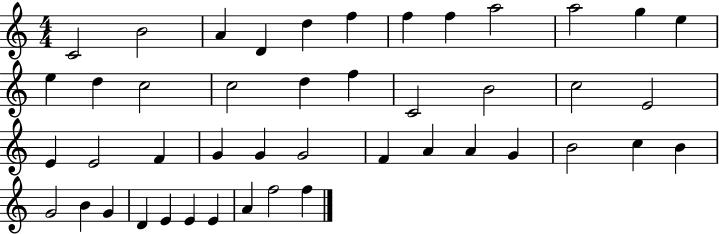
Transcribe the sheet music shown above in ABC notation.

X:1
T:
M:4/4
L:1/8
K:C
C4 B4 | A2 D2 d2 f2 | f2 f2 a4 | a4 g2 e2 |
e2 d2 c4 | c4 d2 f2 | C4 B4 | c4 E4 |
E2 E4 F2 | G2 G2 G4 | F2 A2 A2 G2 | B4 c2 B2 |
G4 B2 G2 | D2 E2 E2 E2 | A2 f4 f2 |]